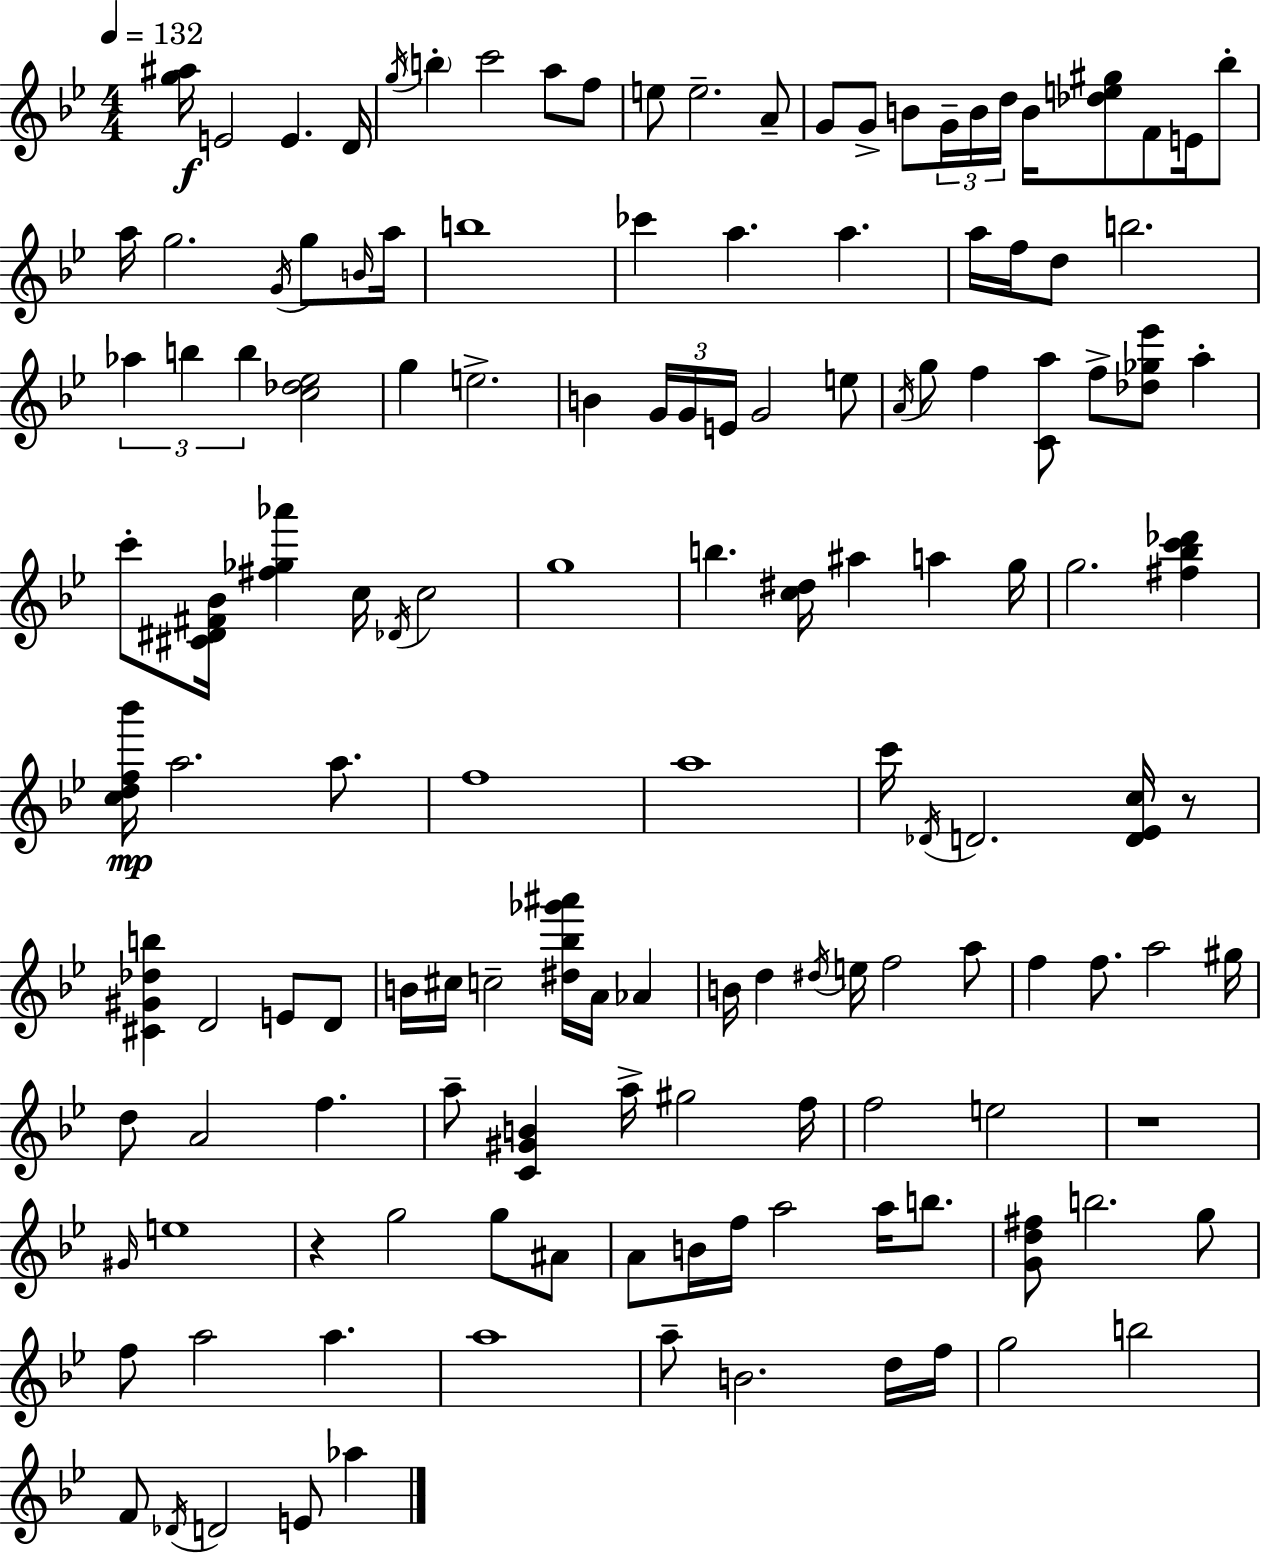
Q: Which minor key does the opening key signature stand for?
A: G minor